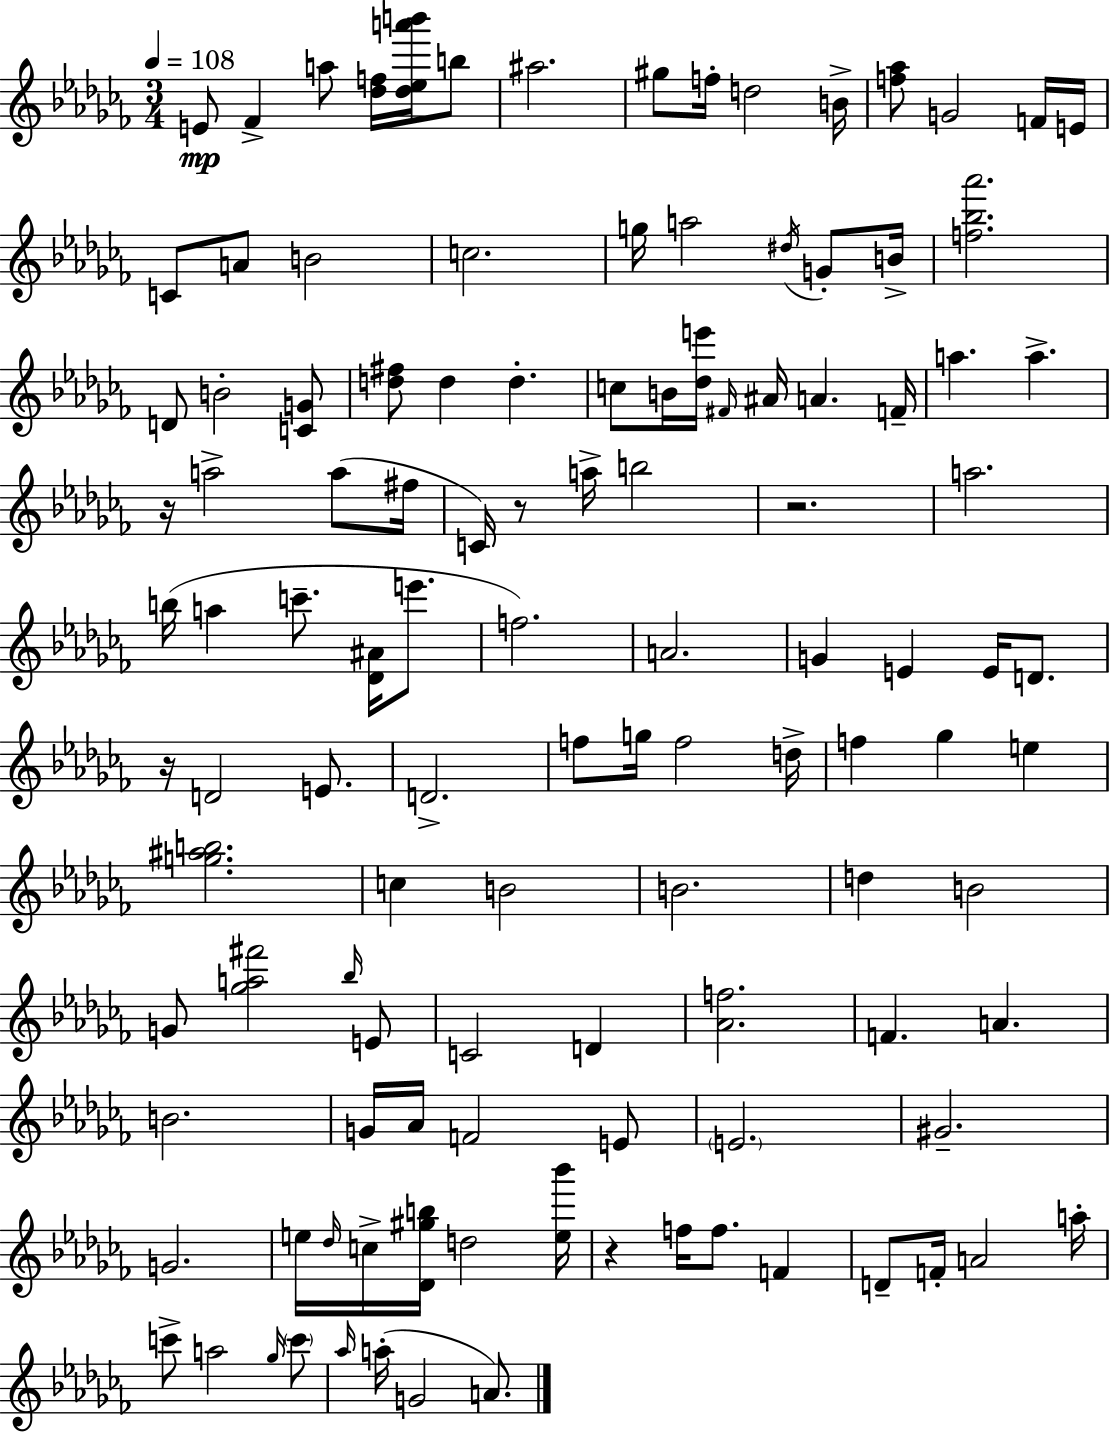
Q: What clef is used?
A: treble